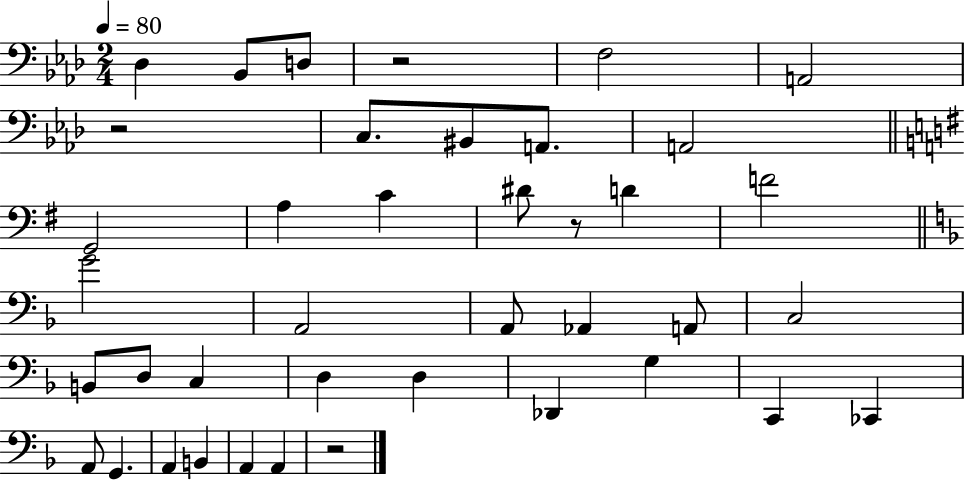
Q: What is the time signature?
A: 2/4